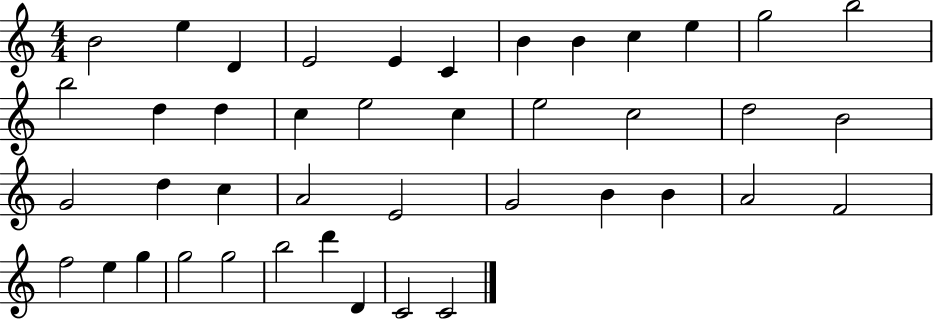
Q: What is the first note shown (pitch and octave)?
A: B4